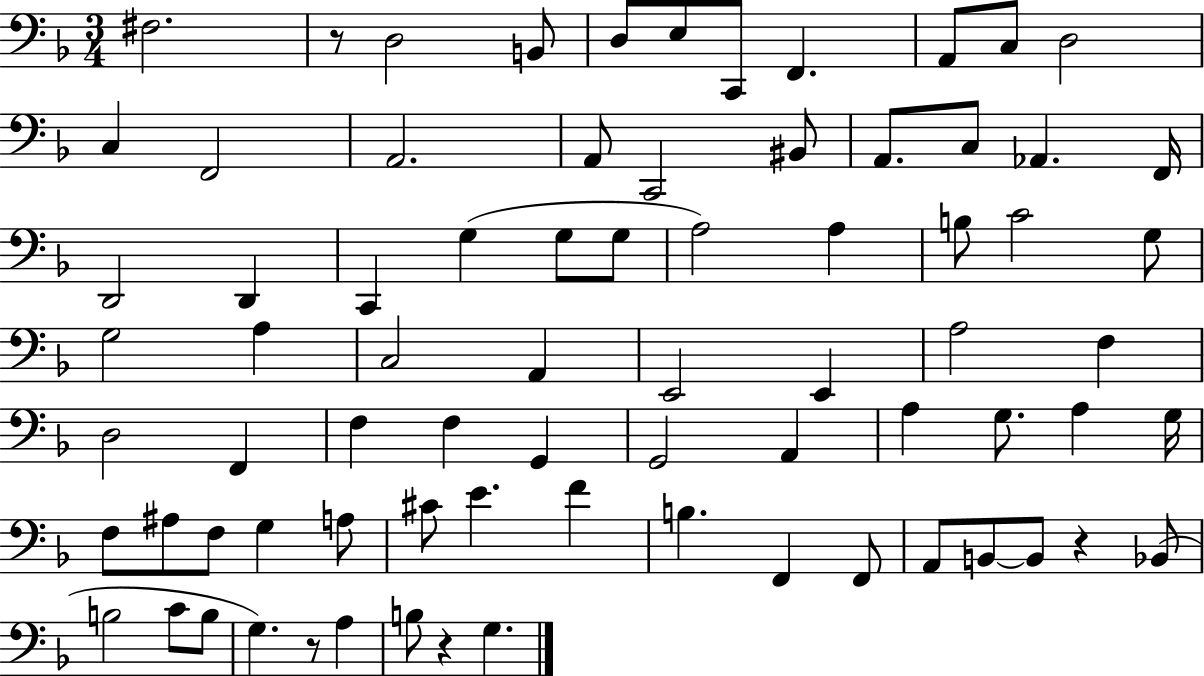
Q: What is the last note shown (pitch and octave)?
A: G3